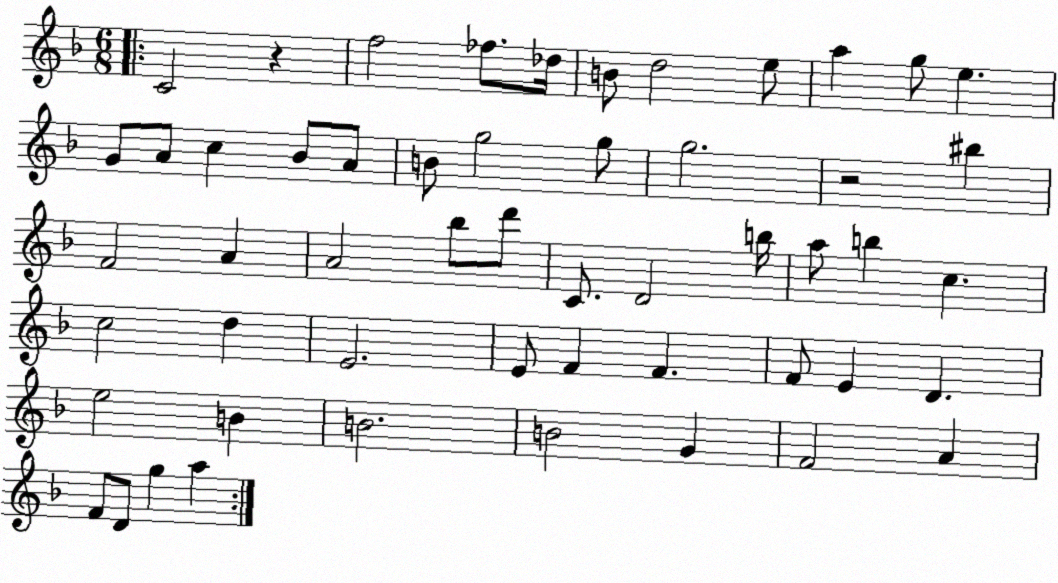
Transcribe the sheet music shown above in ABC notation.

X:1
T:
M:6/8
L:1/8
K:F
|: C4 z2 | f4 _f3/2 _d/2 | =B d4 e | a2 g e3 |
G A c2 B A | =B g4 g | g6 | z4 ^b2 |
F4 A2 | A4 b d' | C3/2 D4 =b/2 | a =b2 c3 |
c4 d2 | E6 | E F2 F3 | F E2 D3 |
e4 =B2 | =B6 | =B4 G2 | F4 A2 |
F D g2 a2 :|